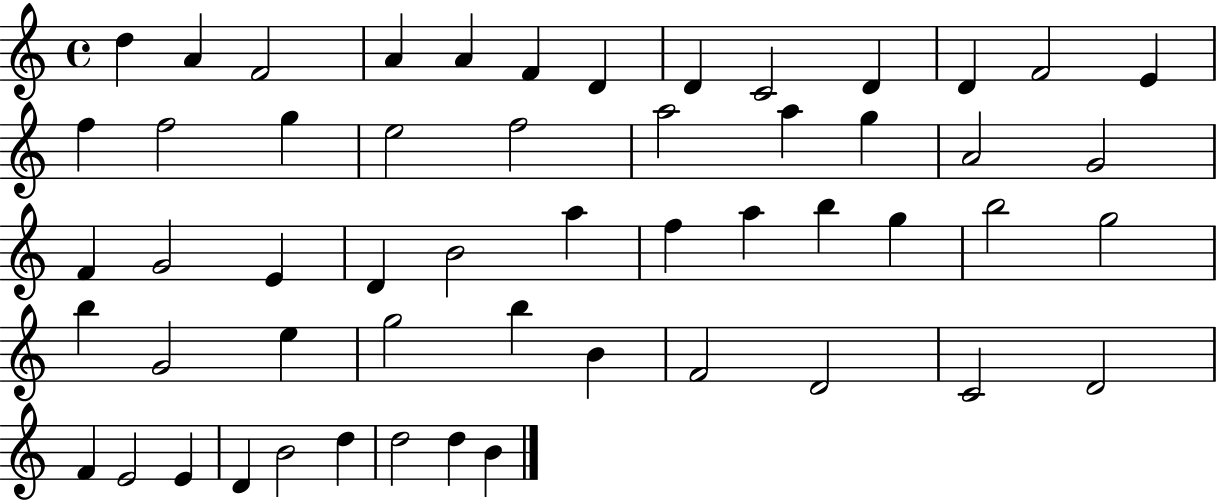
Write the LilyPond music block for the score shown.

{
  \clef treble
  \time 4/4
  \defaultTimeSignature
  \key c \major
  d''4 a'4 f'2 | a'4 a'4 f'4 d'4 | d'4 c'2 d'4 | d'4 f'2 e'4 | \break f''4 f''2 g''4 | e''2 f''2 | a''2 a''4 g''4 | a'2 g'2 | \break f'4 g'2 e'4 | d'4 b'2 a''4 | f''4 a''4 b''4 g''4 | b''2 g''2 | \break b''4 g'2 e''4 | g''2 b''4 b'4 | f'2 d'2 | c'2 d'2 | \break f'4 e'2 e'4 | d'4 b'2 d''4 | d''2 d''4 b'4 | \bar "|."
}